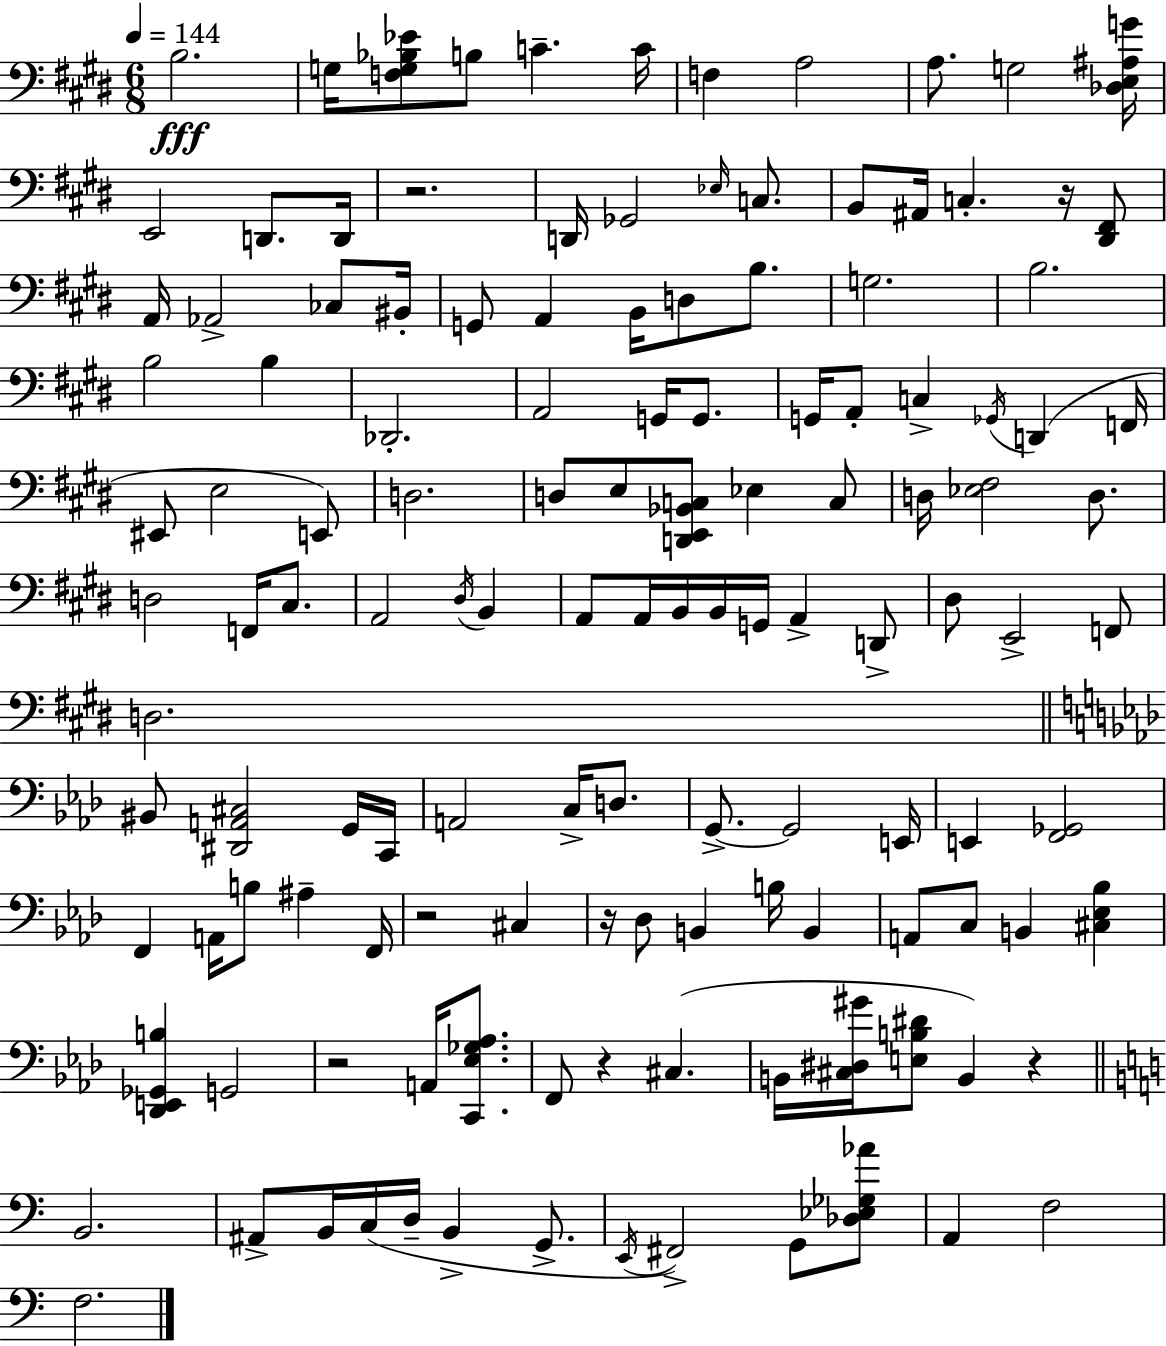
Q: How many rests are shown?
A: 7